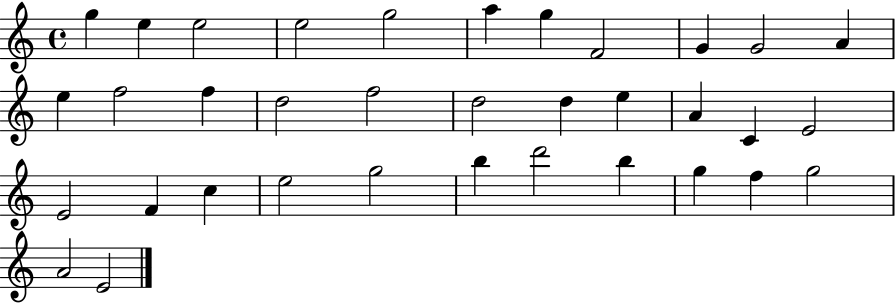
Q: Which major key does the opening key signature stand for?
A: C major